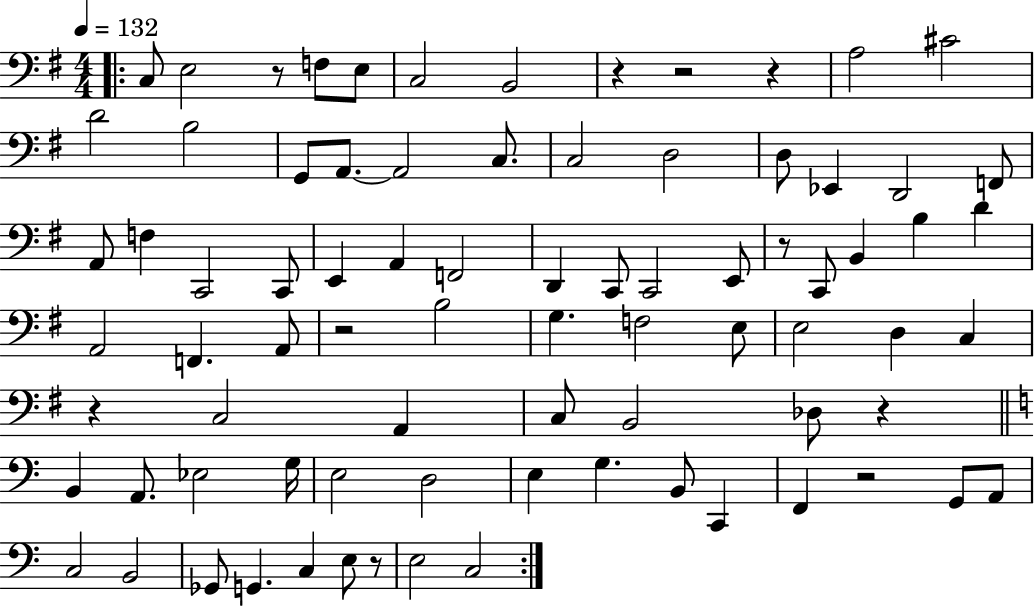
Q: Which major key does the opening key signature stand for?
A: G major